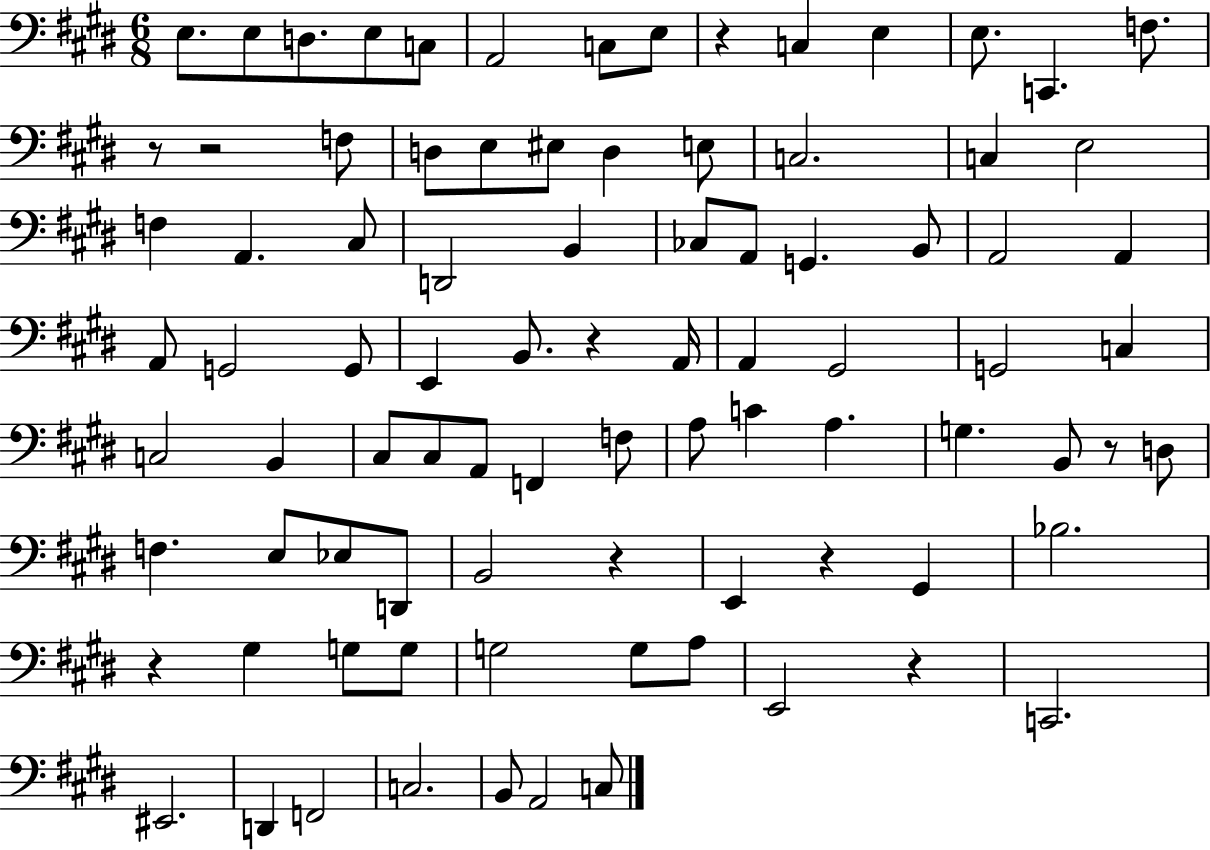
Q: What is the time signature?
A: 6/8